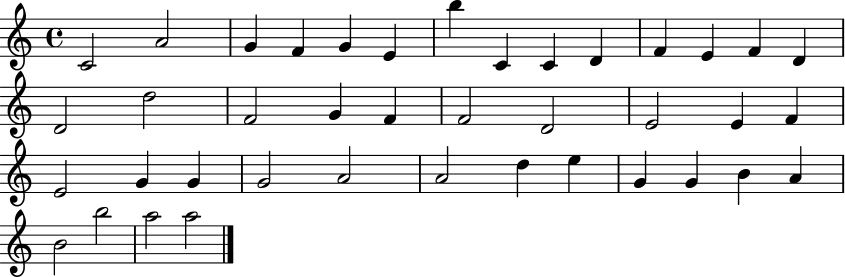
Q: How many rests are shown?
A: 0